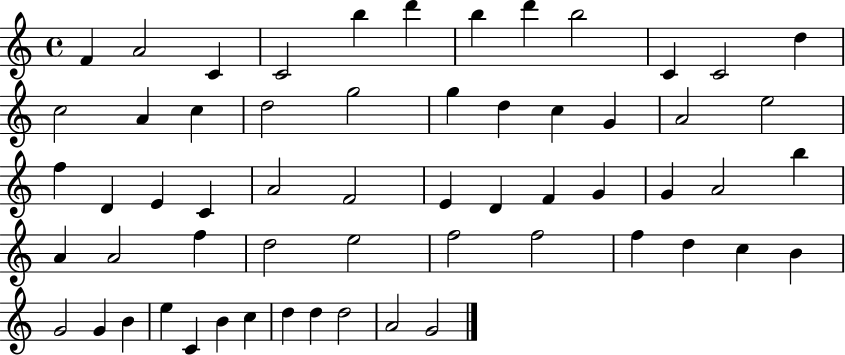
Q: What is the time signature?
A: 4/4